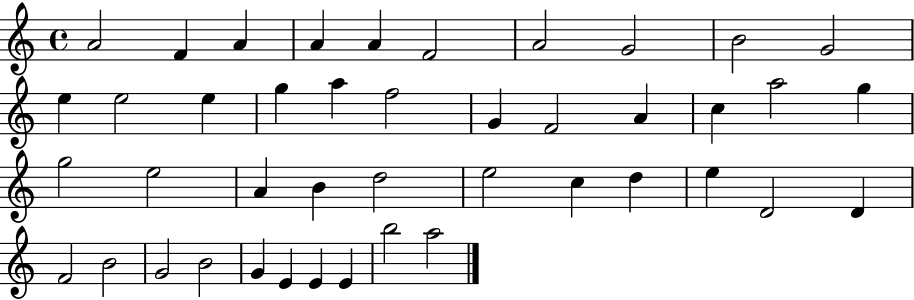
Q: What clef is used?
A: treble